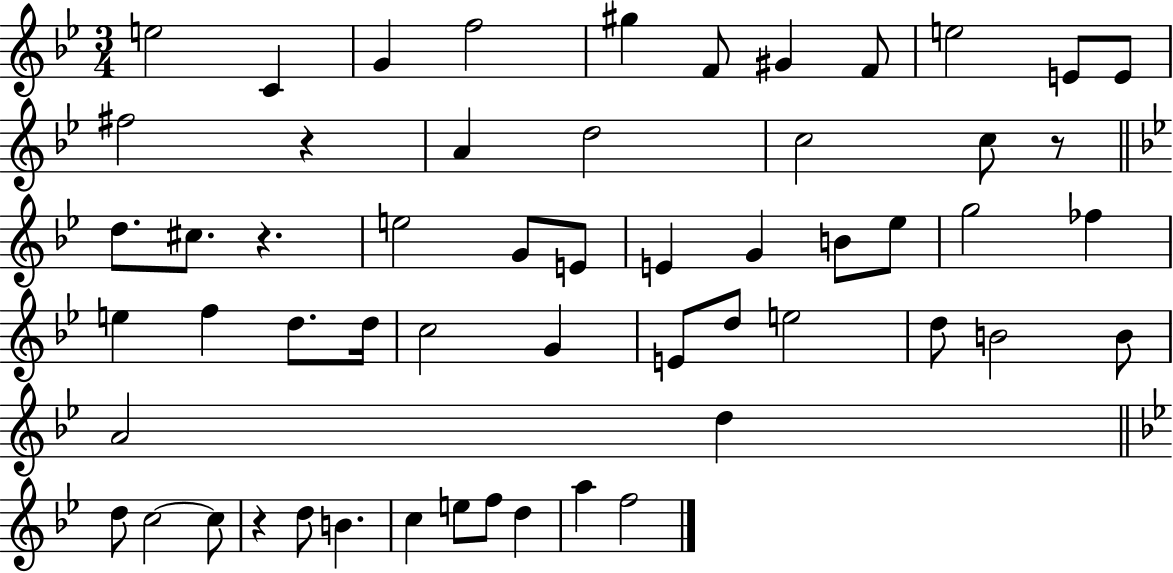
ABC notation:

X:1
T:
M:3/4
L:1/8
K:Bb
=e4 C2 | G2 f4 | ^g2 F ^G2 F | =e4 =E =E |
^f4 z2 | A2 d4 | c4 c z ||
K:Bb
d3/2 ^c3/2 z3 | =e4 G =E | =E2 G2 =B _e | g4 _f2 |
=e2 f2 d3/2 d/2 | c4 G2 | =E d =e4 | d =B4 =B |
A4 d2 ||
K:Bb
d c4- c | z2 d =B3 | c2 =e f d2 | a2 f4 |]